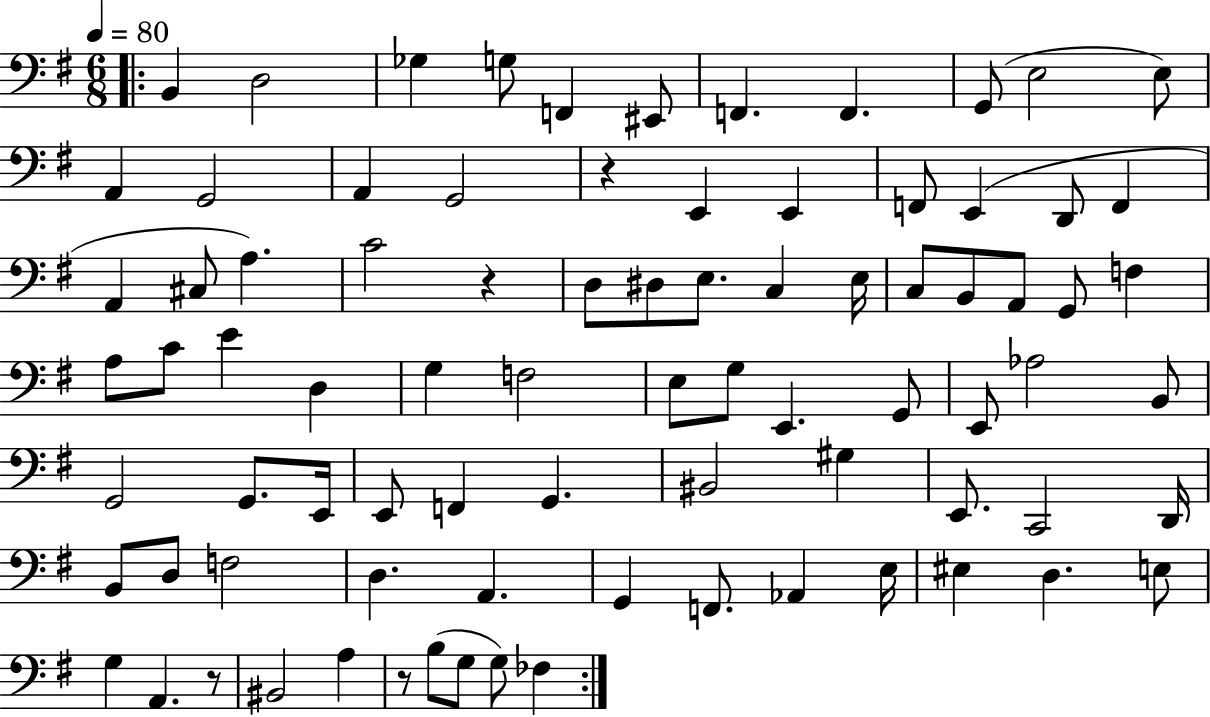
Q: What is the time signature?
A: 6/8